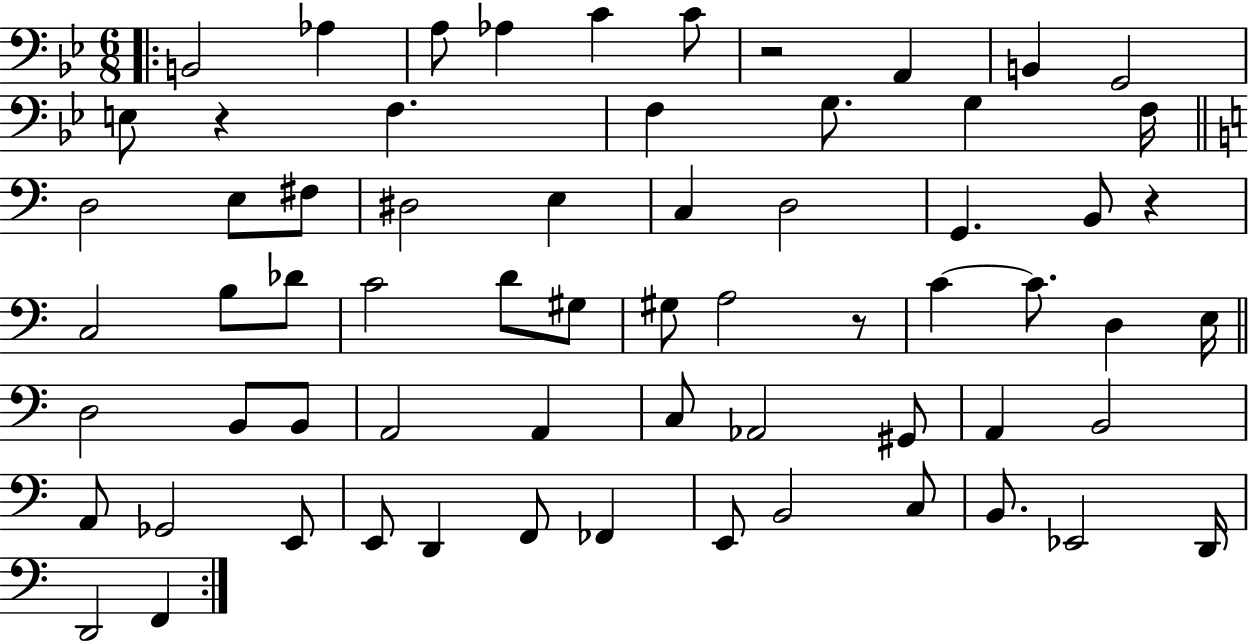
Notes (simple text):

B2/h Ab3/q A3/e Ab3/q C4/q C4/e R/h A2/q B2/q G2/h E3/e R/q F3/q. F3/q G3/e. G3/q F3/s D3/h E3/e F#3/e D#3/h E3/q C3/q D3/h G2/q. B2/e R/q C3/h B3/e Db4/e C4/h D4/e G#3/e G#3/e A3/h R/e C4/q C4/e. D3/q E3/s D3/h B2/e B2/e A2/h A2/q C3/e Ab2/h G#2/e A2/q B2/h A2/e Gb2/h E2/e E2/e D2/q F2/e Fb2/q E2/e B2/h C3/e B2/e. Eb2/h D2/s D2/h F2/q